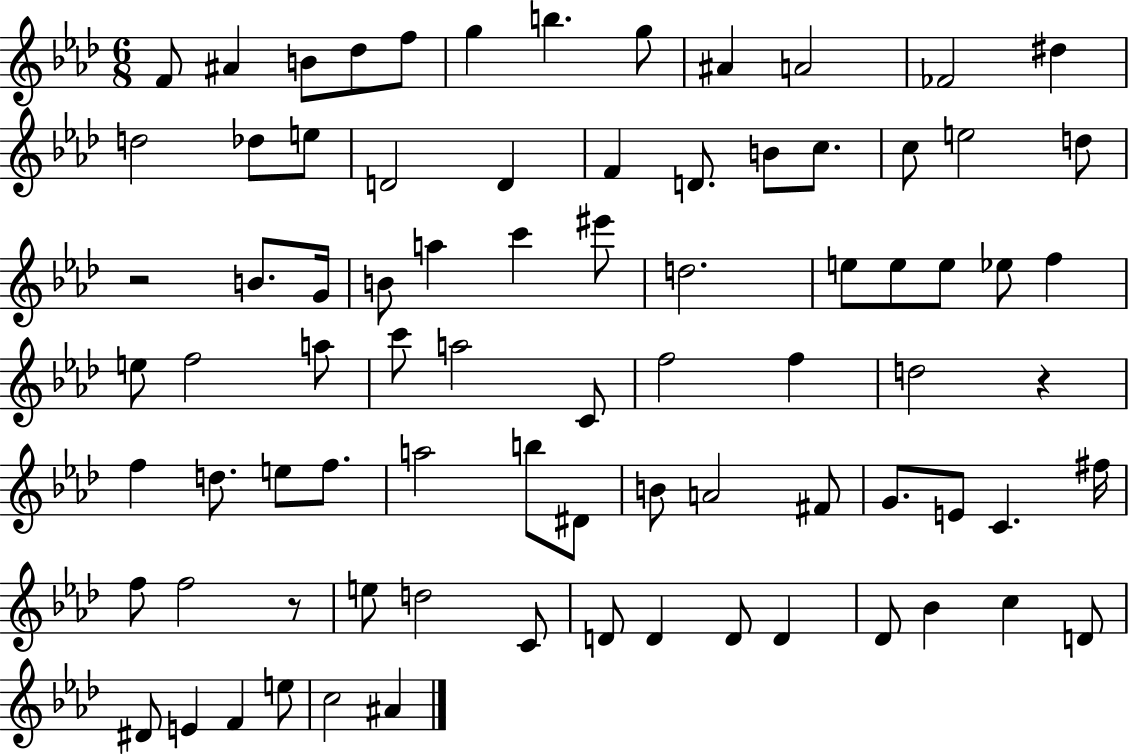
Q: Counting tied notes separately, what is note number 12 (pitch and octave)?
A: D#5